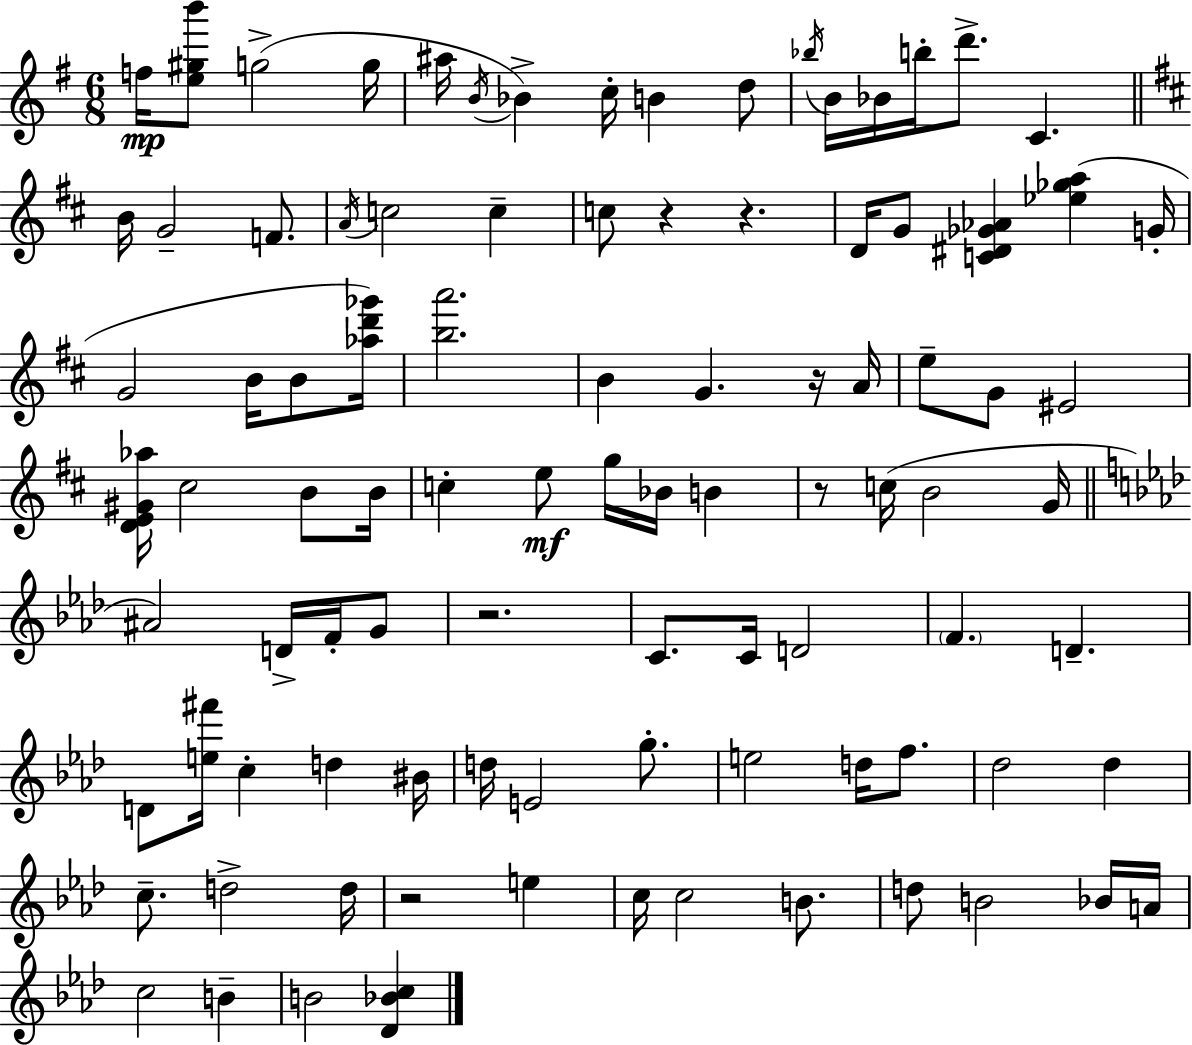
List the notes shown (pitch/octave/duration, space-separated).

F5/s [E5,G#5,B6]/e G5/h G5/s A#5/s {B4/s} Bb4/q C5/s B4/q D5/e {Bb5/s} B4/s Bb4/s B5/s D6/e. C4/q. B4/s G4/h F4/e. {A4/s} C5/h C5/q C5/e R/q R/q. D4/s G4/e [C4,D#4,Gb4,Ab4]/q [Eb5,Gb5,A5]/q G4/s G4/h B4/s B4/e [Ab5,D6,Gb6]/s [B5,A6]/h. B4/q G4/q. R/s A4/s E5/e G4/e E#4/h [D4,E4,G#4,Ab5]/s C#5/h B4/e B4/s C5/q E5/e G5/s Bb4/s B4/q R/e C5/s B4/h G4/s A#4/h D4/s F4/s G4/e R/h. C4/e. C4/s D4/h F4/q. D4/q. D4/e [E5,F#6]/s C5/q D5/q B#4/s D5/s E4/h G5/e. E5/h D5/s F5/e. Db5/h Db5/q C5/e. D5/h D5/s R/h E5/q C5/s C5/h B4/e. D5/e B4/h Bb4/s A4/s C5/h B4/q B4/h [Db4,Bb4,C5]/q